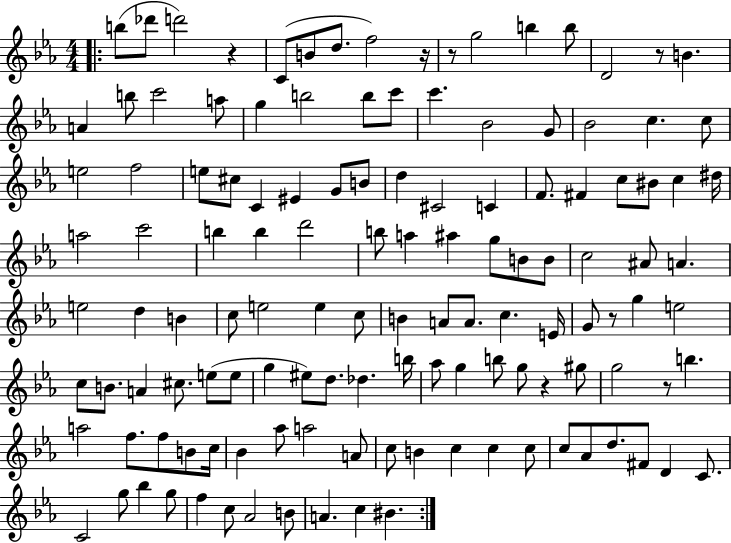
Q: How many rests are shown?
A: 7